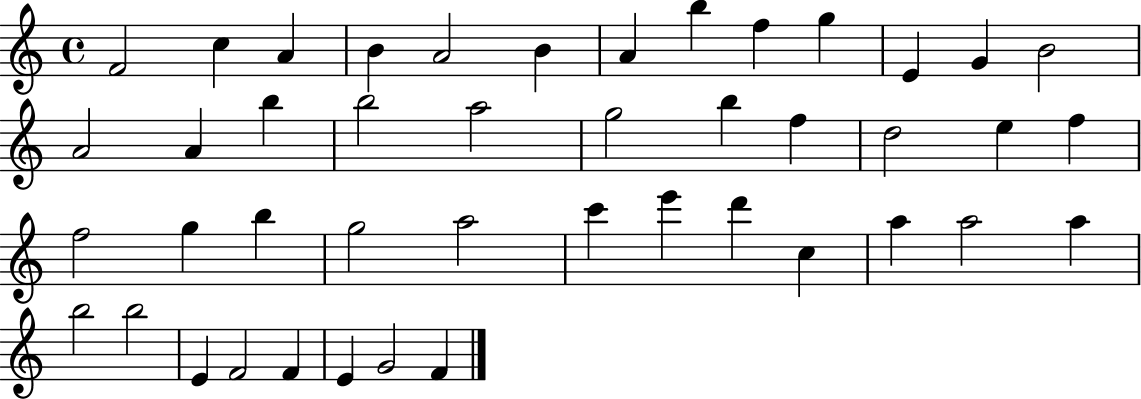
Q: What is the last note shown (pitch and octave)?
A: F4